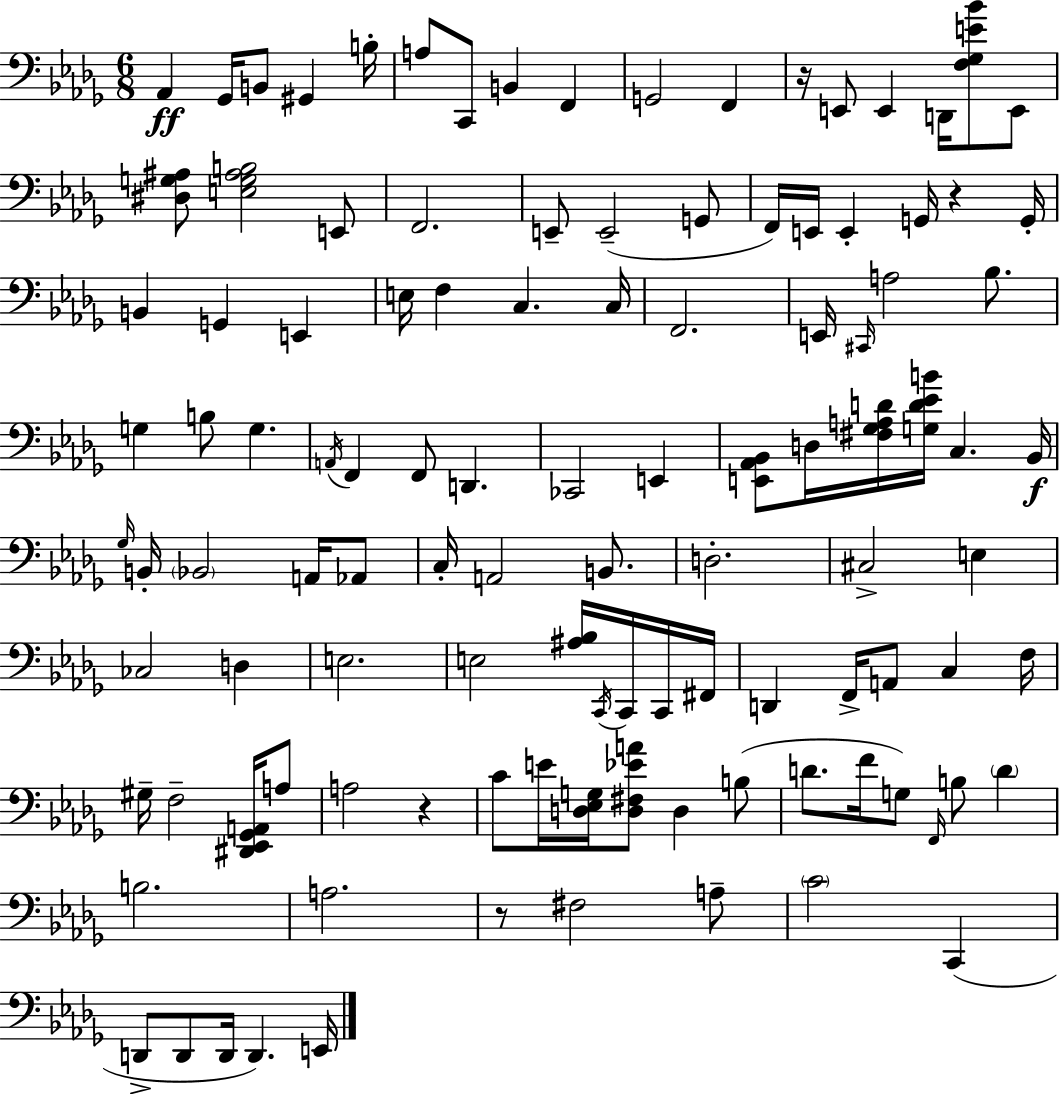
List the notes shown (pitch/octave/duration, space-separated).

Ab2/q Gb2/s B2/e G#2/q B3/s A3/e C2/e B2/q F2/q G2/h F2/q R/s E2/e E2/q D2/s [F3,Gb3,E4,Bb4]/e E2/e [D#3,G3,A#3]/e [E3,G3,A#3,B3]/h E2/e F2/h. E2/e E2/h G2/e F2/s E2/s E2/q G2/s R/q G2/s B2/q G2/q E2/q E3/s F3/q C3/q. C3/s F2/h. E2/s {C#2/s} A3/h Bb3/e. G3/q B3/e G3/q. {A2/s} F2/q F2/e D2/q. Cb2/h E2/q [E2,Ab2,Bb2]/e D3/s [F#3,Gb3,A3,D4]/s [G3,D4,Eb4,B4]/s C3/q. Bb2/s {Gb3/s} B2/s Bb2/h A2/s Ab2/e C3/s A2/h B2/e. D3/h. C#3/h E3/q Cb3/h D3/q E3/h. E3/h [A#3,Bb3]/s {C2/s} C2/s C2/s F#2/s D2/q F2/s A2/e C3/q F3/s G#3/s F3/h [D#2,Eb2,Gb2,A2]/s A3/e A3/h R/q C4/e E4/s [D3,Eb3,G3]/s [D3,F#3,Eb4,A4]/e D3/q B3/e D4/e. F4/s G3/e {F2/s} B3/e D4/q B3/h. A3/h. R/e F#3/h A3/e C4/h C2/q D2/e D2/e D2/s D2/q. E2/s